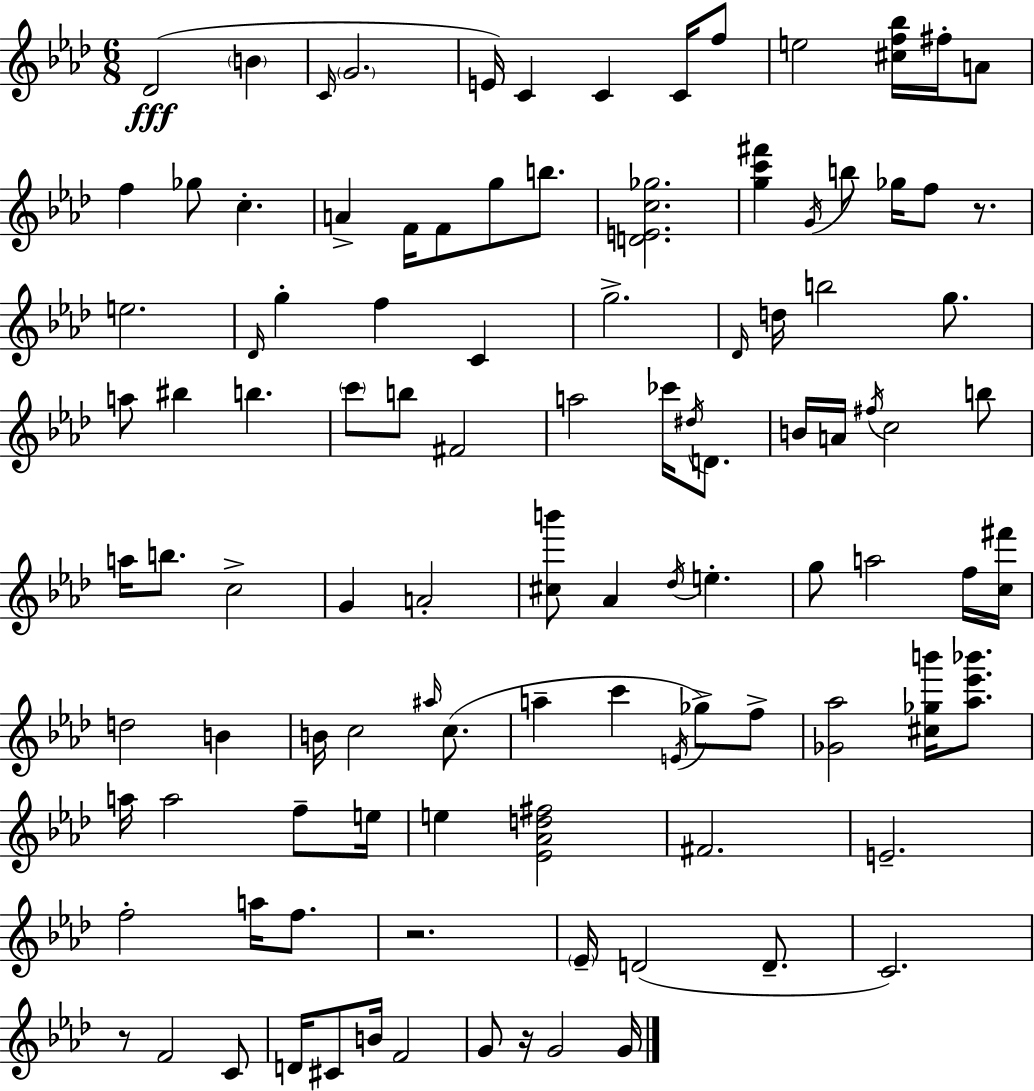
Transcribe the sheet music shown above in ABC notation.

X:1
T:
M:6/8
L:1/8
K:Ab
(!fff!D4 =B2 | {C/2} G6 | =E/2) C2 C2 C/2 f | =e4 [^cfb]/2 .^f/2 =A |
f2 _g .c3 | !accent!=A2 F/2 F g =b3/2 | [=D=Ec_g]6 | [gc'^f']2 {/G/2} =b _g/2 =f z3/2 |
=e6 | {D/2} .g2 f2 C2 | !accent!g6 | {D/2} =d/2 =b4 g3/2 |
=a ^b2 =b3 | c' =b ^F4 | =a4 _c'/2 {/^d/2} =D3/2 | =B/2 =A/2 {/^f/2} c4 =b |
=a/2 =b3/2 !accent!c4 | G2 .=A4 | [^c=b'] A2 {/d/2} .=e3 | g =a4 f/2 [c^f']/2 |
=d4 =B2 | =B/2 c4 {^a/2} (c3/2 | !tenuto!=a2 c'2 {/=E/2} !accent!_g) !accent!f | [_Ga]4 [^c_g=b']/2 [ae'_b']3/2 |
=a/2 =a4 !tenuto!f =e/2 | =e2 [_EA=d^f]4 | ^F6 | !tenuto!=E6 |
.f4 =a/2 f3/2 | z6 | !tenuto!E/2 (=D4 !tenuto!=D3/2 | C6) |
z F4 C | =D/2 ^C =B/2 F4 | G z/2 G4 G/2 |]